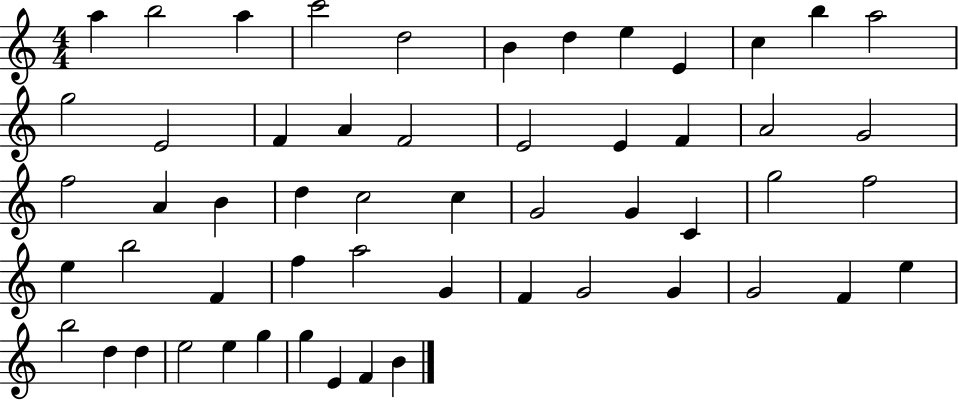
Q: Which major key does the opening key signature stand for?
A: C major